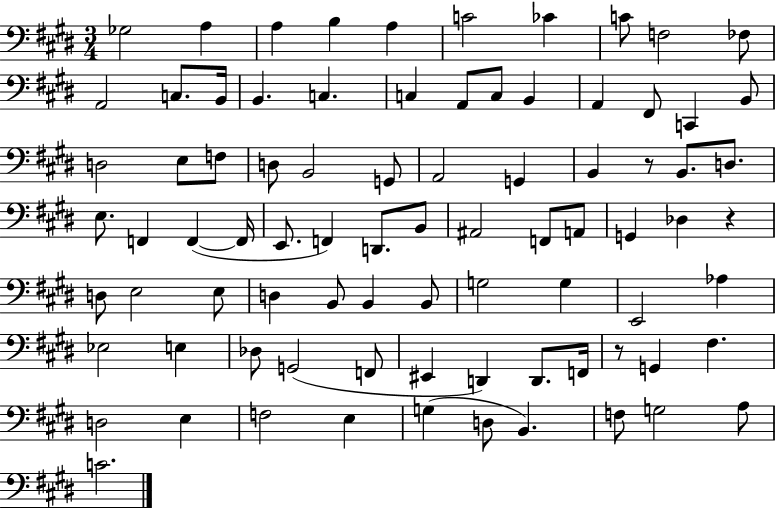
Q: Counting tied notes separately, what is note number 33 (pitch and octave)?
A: B2